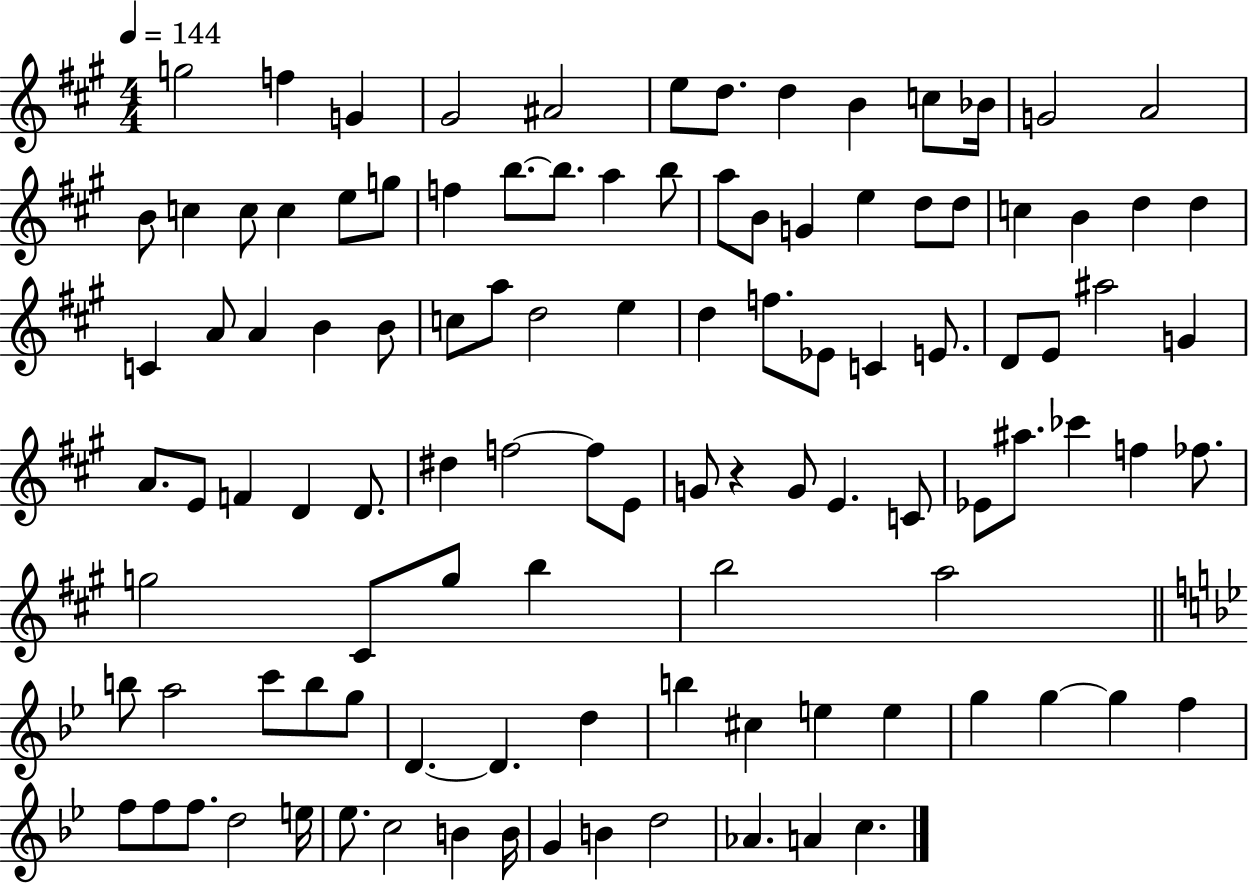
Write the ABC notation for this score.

X:1
T:
M:4/4
L:1/8
Q:1/4=144
K:A
=g4 =f2 =G2 | G4 ^A4 | e d3/2 d2 B2 =c _B/2 | =G4 A4 |
B =c2 =c =c2 e =g | =f2 b3/2- b3/2 a2 b | a B =G2 e2 d d | =c2 B2 d2 d2 |
=C2 A A2 B2 B | =c a d4 e2 | d2 =f3/2 _E =C2 =E3/2 | D E ^a4 =G2 |
A3/2 E =F2 D2 D3/2 | ^d2 =f4- =f E | =G z2 =G E3 =C | _E ^a3/2 _c'2 =f2 _f3/2 |
=g4 C =g b2 | b4 a4 ||
K:Bb
=b a4 c' =b g | D3- D3 d2 | =b2 ^c2 =e2 =e2 | g2 g2- g2 f2 |
f f f3/2 d4 =e/2 | e3/2 c4 =B2 =B/2 | G2 =B2 d4 | _A3 =A2 c3 |]